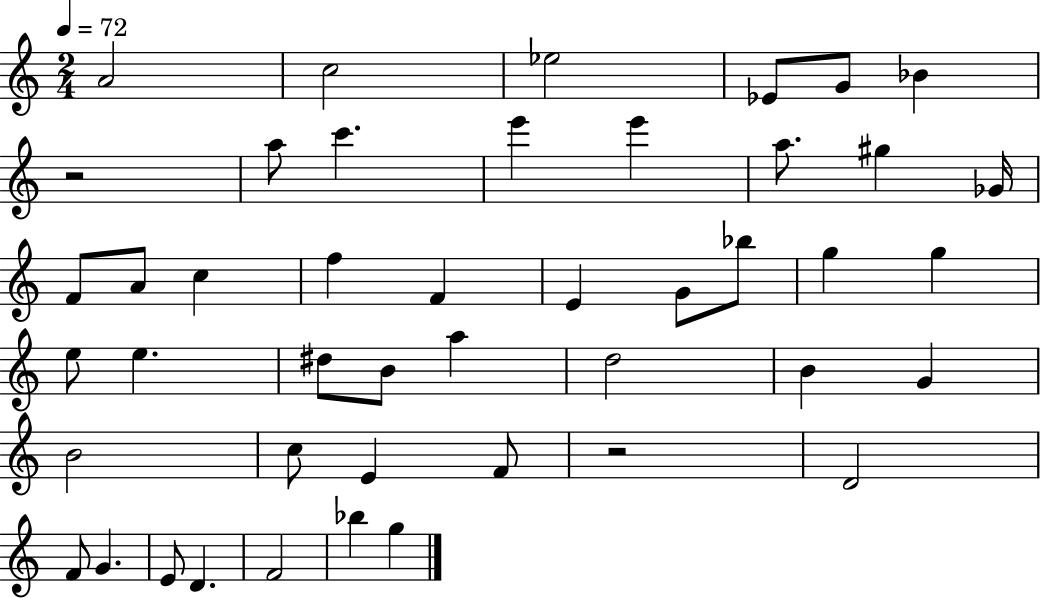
A4/h C5/h Eb5/h Eb4/e G4/e Bb4/q R/h A5/e C6/q. E6/q E6/q A5/e. G#5/q Gb4/s F4/e A4/e C5/q F5/q F4/q E4/q G4/e Bb5/e G5/q G5/q E5/e E5/q. D#5/e B4/e A5/q D5/h B4/q G4/q B4/h C5/e E4/q F4/e R/h D4/h F4/e G4/q. E4/e D4/q. F4/h Bb5/q G5/q